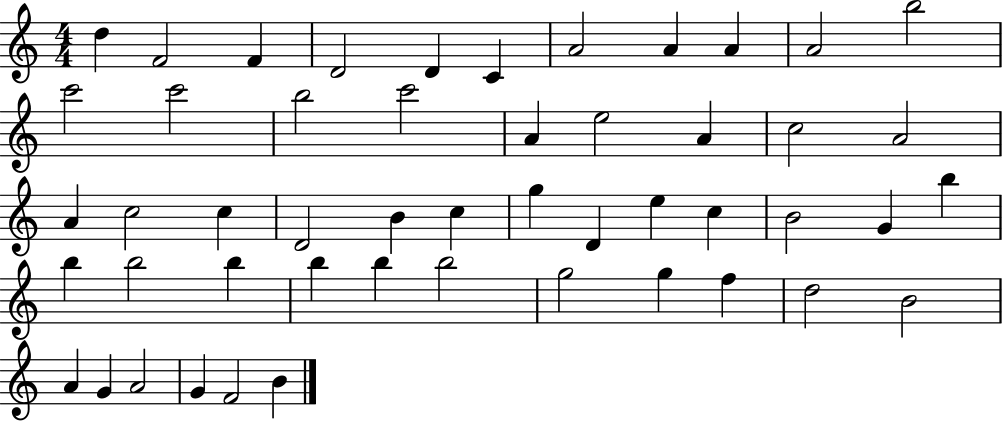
X:1
T:
M:4/4
L:1/8
K:C
d2 F4 F2 | D4 D2 C2 | A4 A2 A2 | A4 b4 |
c'4 c'4 | b4 c'4 | A2 e4 A2 | c4 A4 |
A2 c4 c2 | D4 B2 c2 | g2 D2 e2 c2 | B4 G2 b2 |
b2 b4 b2 | b2 b2 b4 | g4 g2 f2 | d4 B4 |
A2 G2 A4 | G2 F4 B2 |]